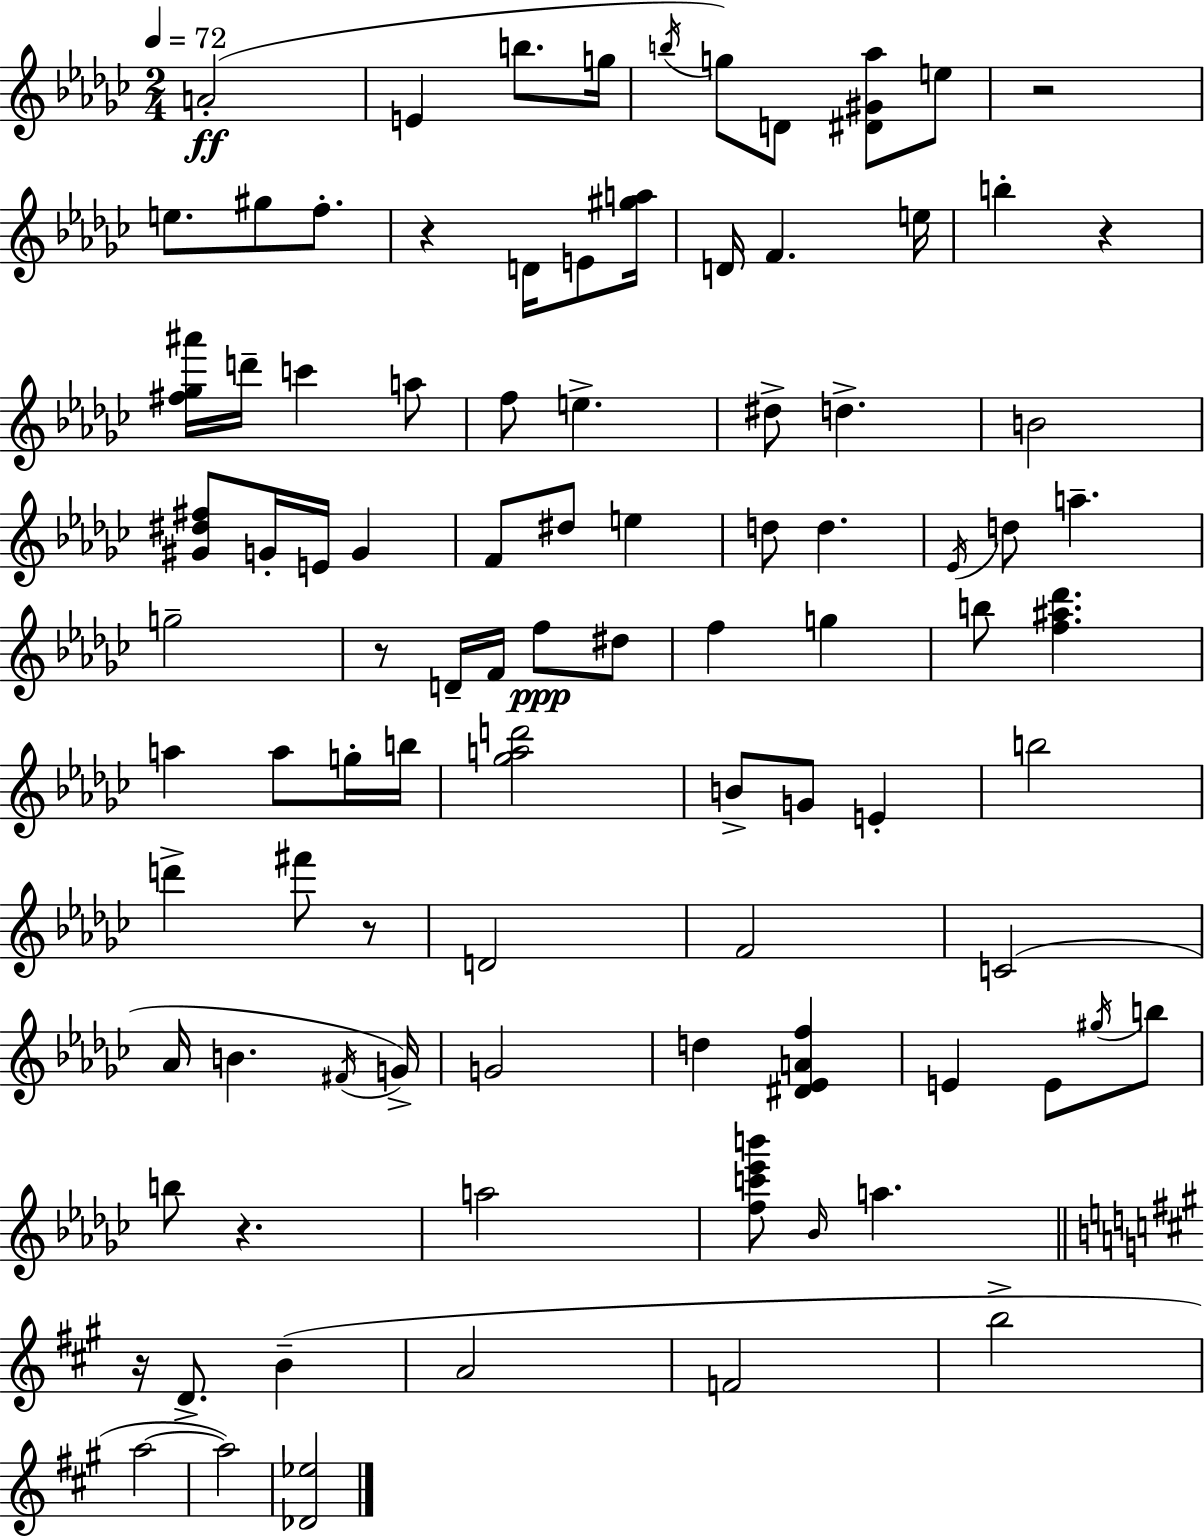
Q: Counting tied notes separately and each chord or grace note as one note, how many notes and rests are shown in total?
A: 94